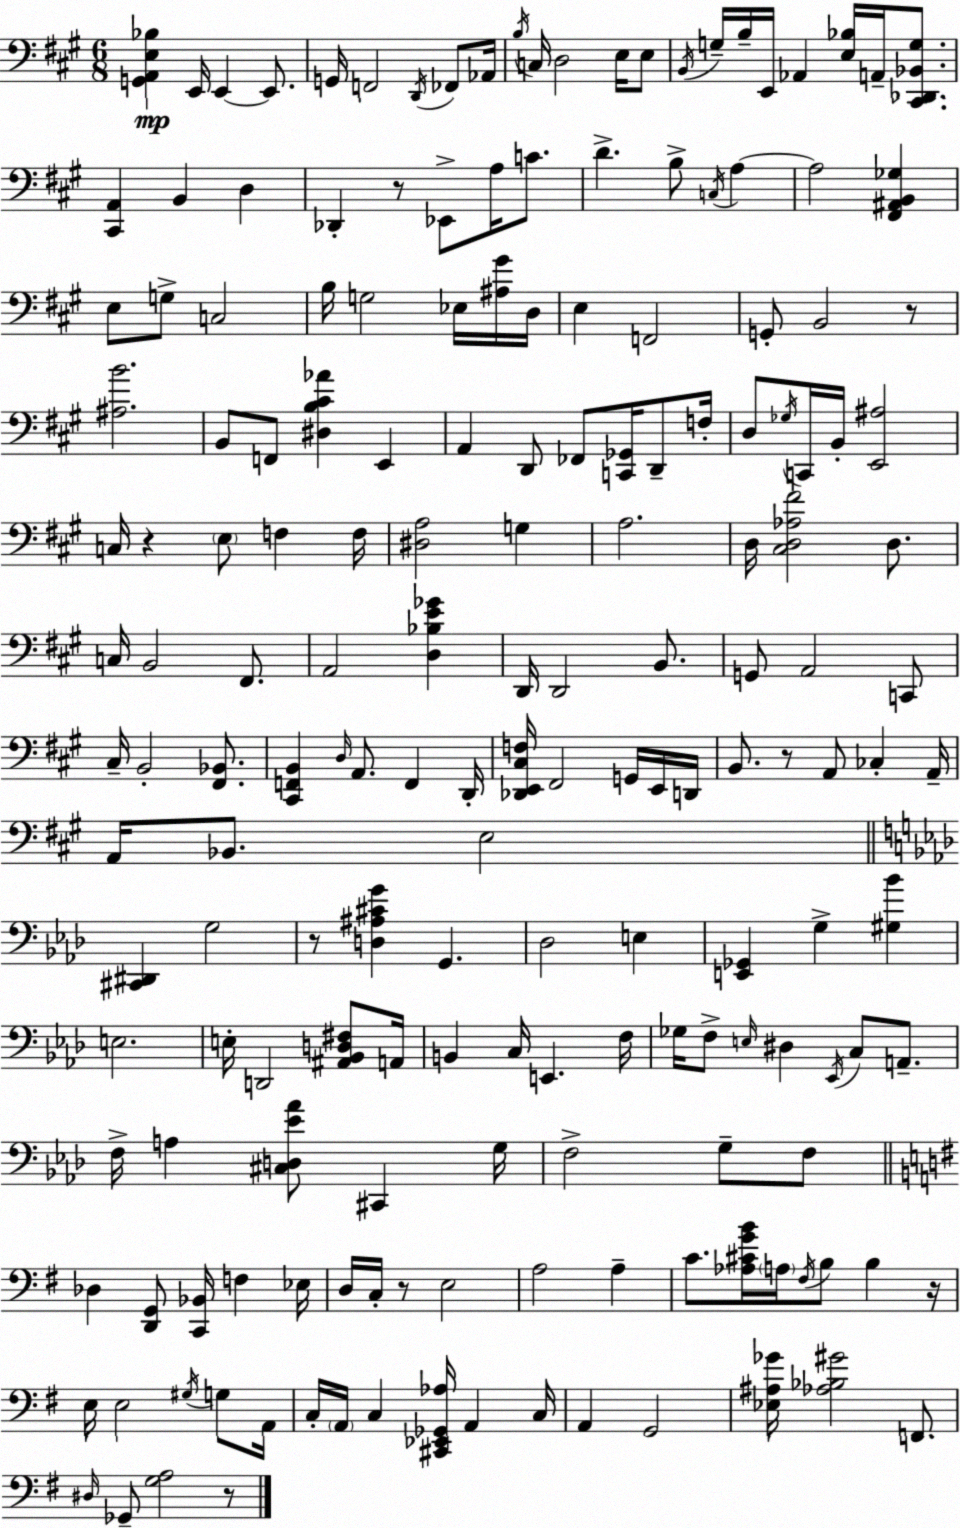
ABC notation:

X:1
T:
M:6/8
L:1/8
K:A clef=bass
!mp![=G,,A,,E,_B,]2 E,,/2 E,,2- E,,3/2 | =G,,/2 =F,,4 {/D,,/2} _F,, _A,,/2 | {/B,/2} =C,/2 D,4 E,/2 E, | {/B,,/2} !tenuto!=G,/2 !tenuto!B,/2 E,,/2 _A,,2 [E,_B,]/2 !tenuto!=A,,/2 [C,,_D,,_B,,=G,]3/2 |
[C,,A,,]2 B,,2 D,2 | ._D,,2 z !accent!_E,, A,/2 =C3/2 | !accent!D3 !accent!B, {/=C,/2} A,2- | A,4 [F,,^A,,B,,_G,]2 |
E, !accent!=G, =C,4 | B,/2 =G,4 _E,/2 [^A,^G]/2 D,/2 | E,2 =F,,4 | .=G,, B,,4 z |
[^A,B]6 | B,, =F,, [^D,B,C_A]2 E,,2 | A,,2 D,, _F,, [=C,,_G,,]/2 !tenuto!D,, .=F,/2 | D, {/_G,/2} =C,,/2 .B,,/2 [E,,^A,]4 |
=C,/2 z2 E, =F,2 =F,/2 | [^D,A,]4 =G,2 | A,6 | D,/2 [C,D,_A,F]4 D,3/2 |
=C,/2 B,,4 F,,3/2 | A,,4 [D,_B,E_G]2 | D,,/2 D,,4 B,,3/2 | =G,, A,,4 =C,, |
!tenuto!C,/2 .B,,4 [F,,_B,,]3/2 | [C,,=F,,B,,]2 {D,/2} A,,3/2 =F,,2 .D,,/2 | [_D,,E,,C,=F,]/2 ^F,,4 =G,,/2 E,,/2 =D,,/2 | B,,3/2 z A,, ._C,2 !tenuto!A,,/2 |
A,,/2 _B,,3/2 E,4 ||
K:Ab clef=bass
[^C,,^D,,]2 G,4 | z [=D,^A,^CG]2 G,,3 | D,4 =E,2 | [=E,,_G,,]2 !accent!=G,2 [^G,B]2 |
=E,6 | .=E,/2 =D,,4 [^A,,B,,=D,^F,] =A,,/2 | =B,,2 C,/2 =E,,3 F,/2 | _G,/2 !accent!F, {=E,/2} ^D,2 {/_E,,/2} C, !tenuto!=A,,3/2 |
!accent!F,/2 =A,2 [^C,=D,E_A] ^C,,2 G,/2 | !accent!F,4 !tenuto!G, F, ||
K:G clef=bass
_D,2 [=D,,G,,] [C,,_B,,]/2 =F,2 _E,/2 | D,/2 .C,/2 z E,4 | A,4 !tenuto!A,2 | C3/2 [_A,^CGB]/2 =A,/2 {/F,/2} B, B,2 z/2 |
E,/2 E,4 {/^G,/2} =G, A,,/2 | .C,/2 A,,/2 C,2 [^C,,_E,,_G,,_A,]/2 =A,,2 =C,/2 | A,,2 G,,4 | [_E,^A,_G]/2 [_A,_B,^G]4 =F,,3/2 |
{^D,/2} !tenuto!_G,, [=G,A,]4 z |]